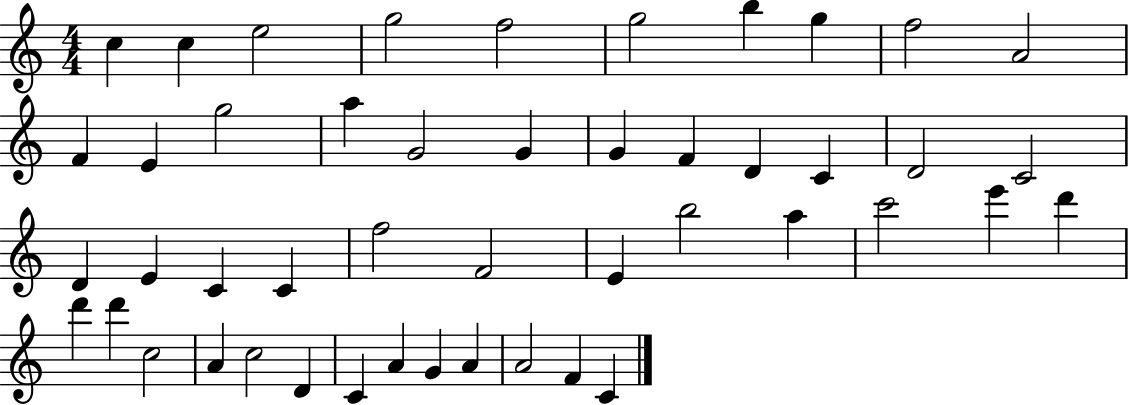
{
  \clef treble
  \numericTimeSignature
  \time 4/4
  \key c \major
  c''4 c''4 e''2 | g''2 f''2 | g''2 b''4 g''4 | f''2 a'2 | \break f'4 e'4 g''2 | a''4 g'2 g'4 | g'4 f'4 d'4 c'4 | d'2 c'2 | \break d'4 e'4 c'4 c'4 | f''2 f'2 | e'4 b''2 a''4 | c'''2 e'''4 d'''4 | \break d'''4 d'''4 c''2 | a'4 c''2 d'4 | c'4 a'4 g'4 a'4 | a'2 f'4 c'4 | \break \bar "|."
}